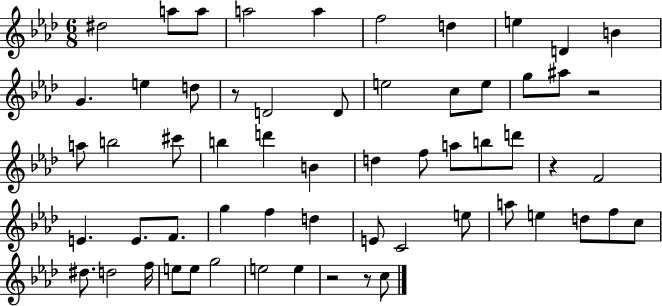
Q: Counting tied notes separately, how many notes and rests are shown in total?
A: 60